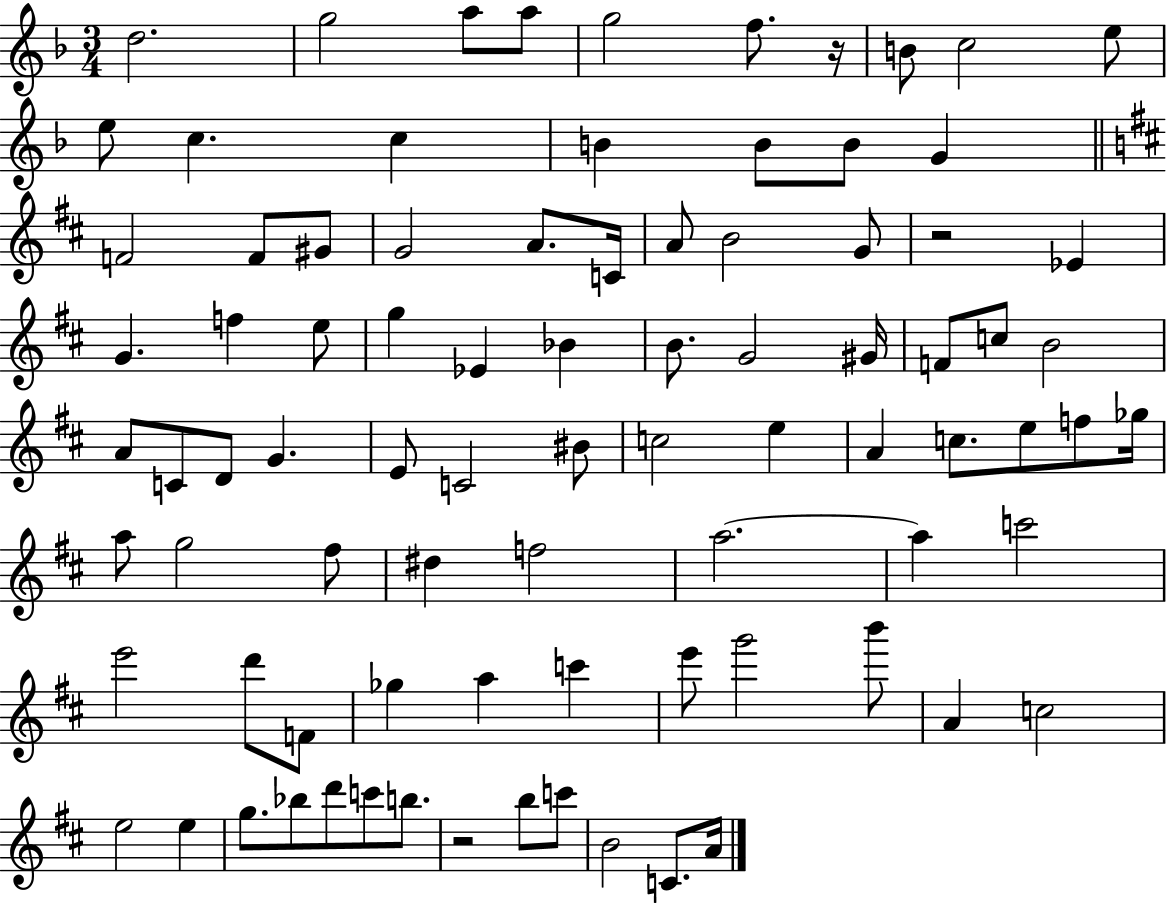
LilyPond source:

{
  \clef treble
  \numericTimeSignature
  \time 3/4
  \key f \major
  d''2. | g''2 a''8 a''8 | g''2 f''8. r16 | b'8 c''2 e''8 | \break e''8 c''4. c''4 | b'4 b'8 b'8 g'4 | \bar "||" \break \key d \major f'2 f'8 gis'8 | g'2 a'8. c'16 | a'8 b'2 g'8 | r2 ees'4 | \break g'4. f''4 e''8 | g''4 ees'4 bes'4 | b'8. g'2 gis'16 | f'8 c''8 b'2 | \break a'8 c'8 d'8 g'4. | e'8 c'2 bis'8 | c''2 e''4 | a'4 c''8. e''8 f''8 ges''16 | \break a''8 g''2 fis''8 | dis''4 f''2 | a''2.~ | a''4 c'''2 | \break e'''2 d'''8 f'8 | ges''4 a''4 c'''4 | e'''8 g'''2 b'''8 | a'4 c''2 | \break e''2 e''4 | g''8. bes''8 d'''8 c'''8 b''8. | r2 b''8 c'''8 | b'2 c'8. a'16 | \break \bar "|."
}